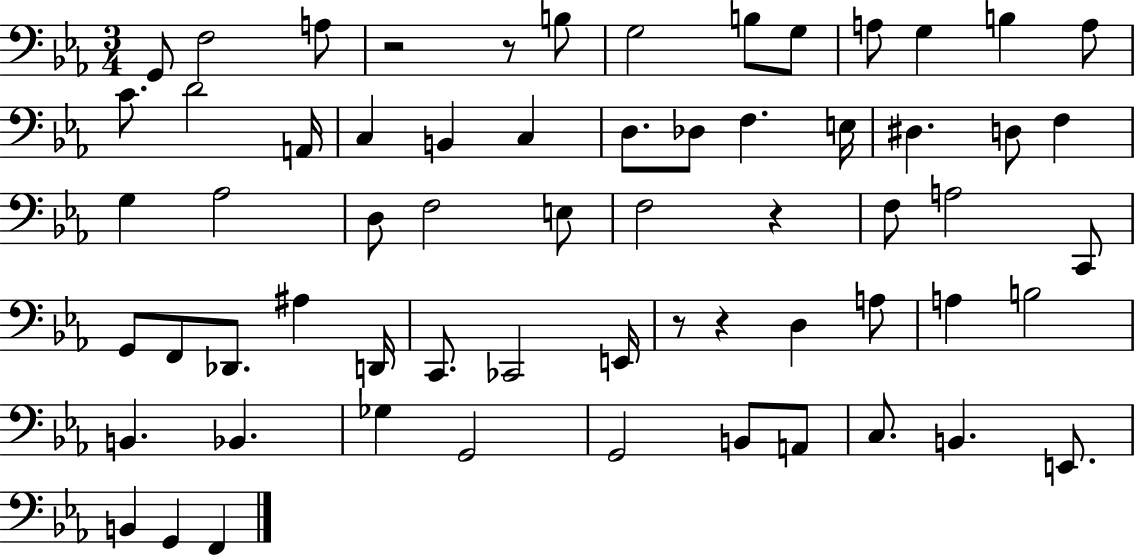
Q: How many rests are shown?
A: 5